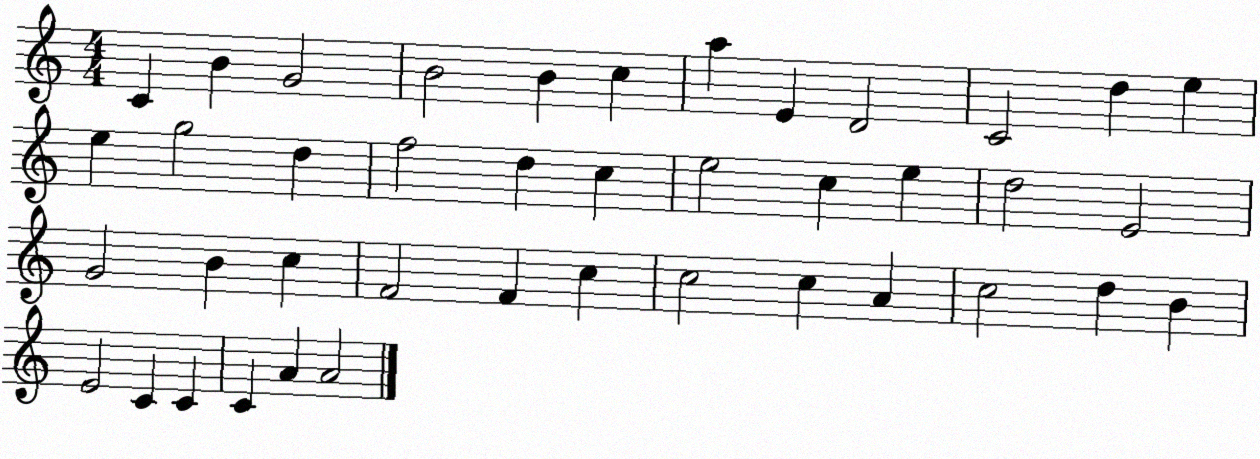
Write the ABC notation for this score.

X:1
T:
M:4/4
L:1/8
K:C
C2 B2 G4 | B4 B2 c2 | a2 E2 D4 | C4 d2 e2 |
e2 g4 d2 | f4 d2 c2 | e4 c2 e2 | d4 E4 |
G4 B2 c2 | F4 F2 c2 | c4 c2 A2 | c4 d2 B2 |
E4 C2 C2 | C2 A2 A4 |]